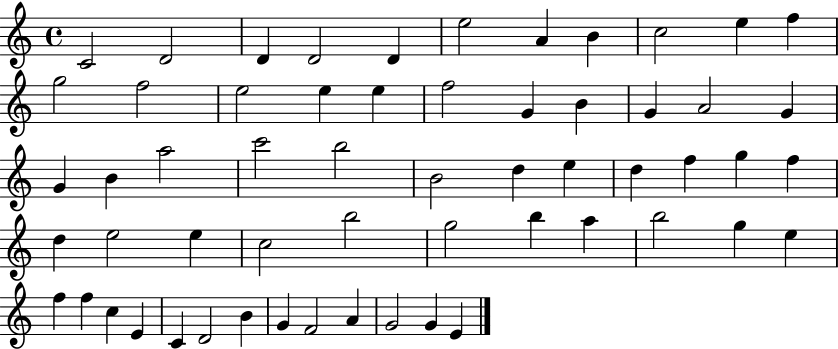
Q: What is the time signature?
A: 4/4